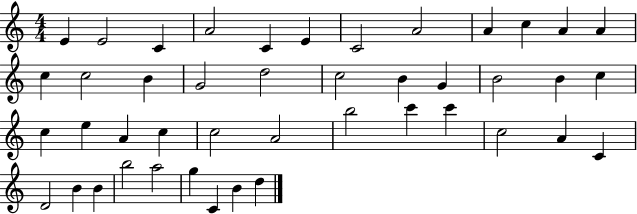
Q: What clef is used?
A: treble